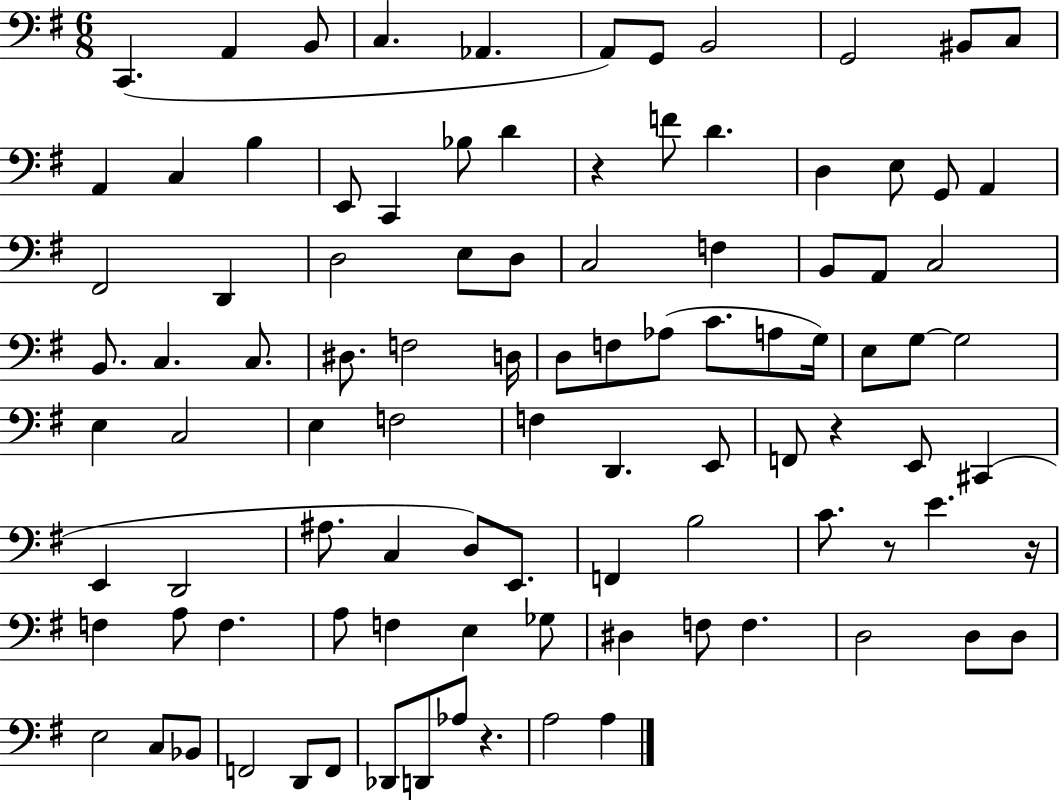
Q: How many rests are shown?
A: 5